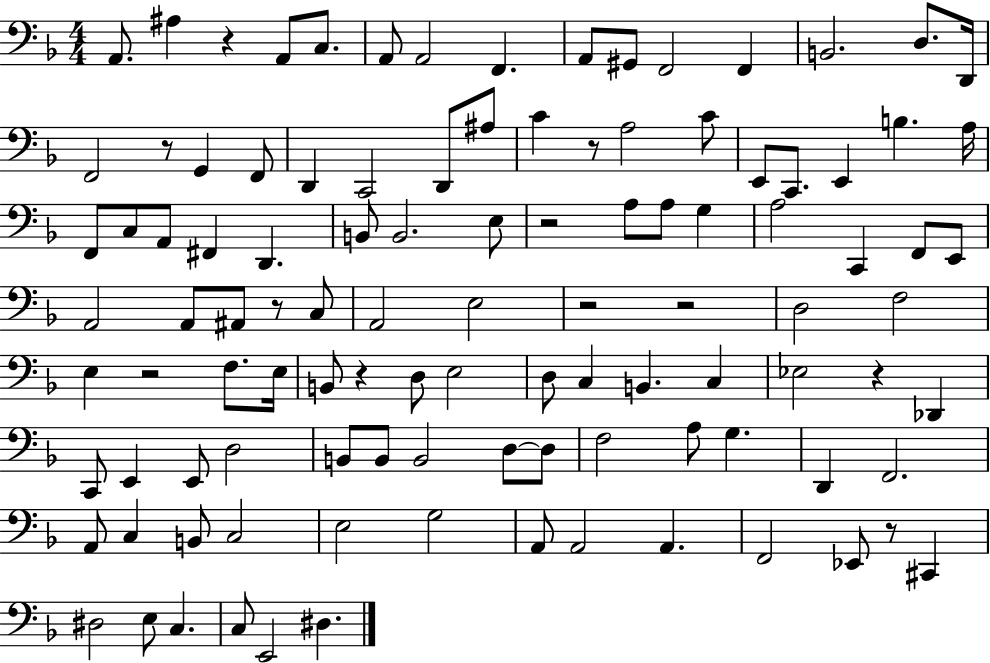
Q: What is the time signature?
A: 4/4